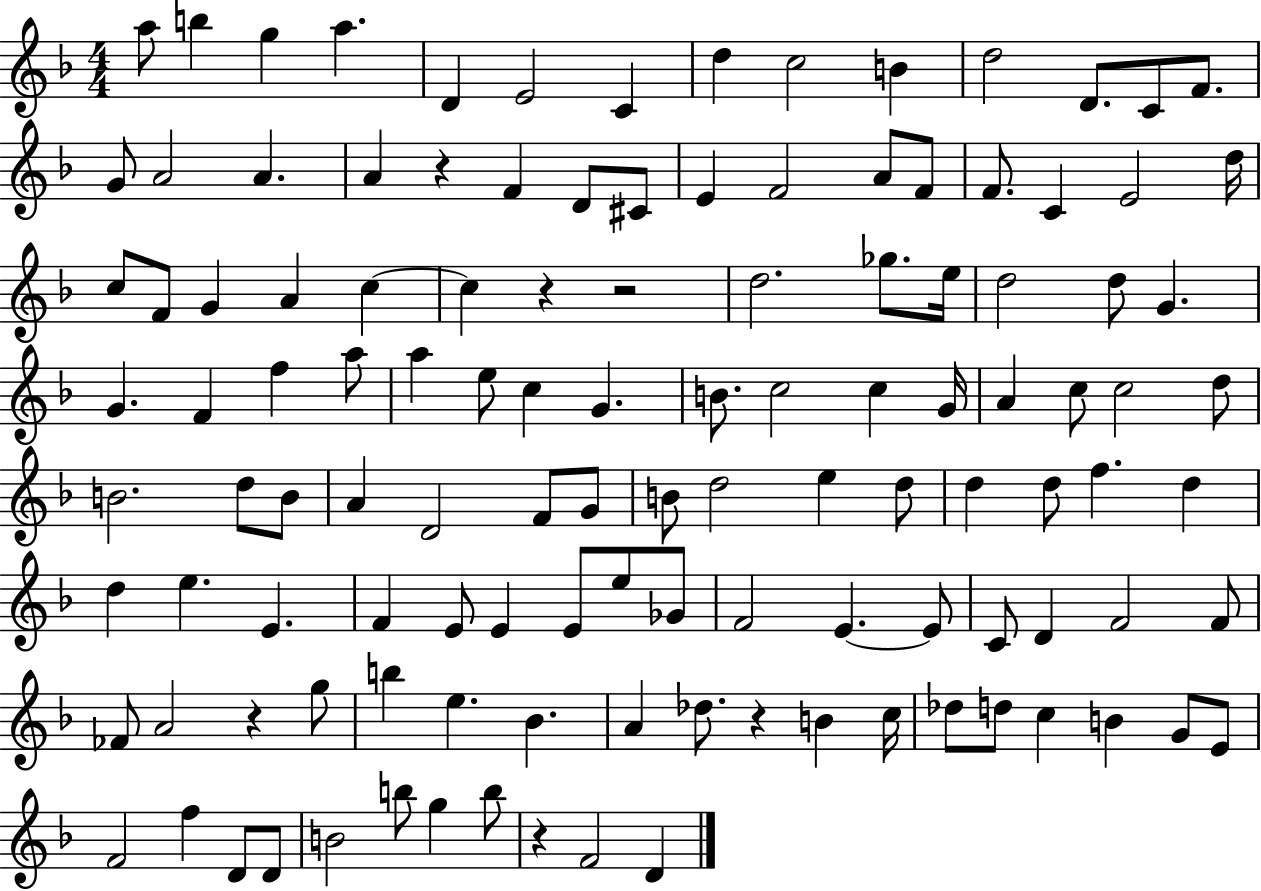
A5/e B5/q G5/q A5/q. D4/q E4/h C4/q D5/q C5/h B4/q D5/h D4/e. C4/e F4/e. G4/e A4/h A4/q. A4/q R/q F4/q D4/e C#4/e E4/q F4/h A4/e F4/e F4/e. C4/q E4/h D5/s C5/e F4/e G4/q A4/q C5/q C5/q R/q R/h D5/h. Gb5/e. E5/s D5/h D5/e G4/q. G4/q. F4/q F5/q A5/e A5/q E5/e C5/q G4/q. B4/e. C5/h C5/q G4/s A4/q C5/e C5/h D5/e B4/h. D5/e B4/e A4/q D4/h F4/e G4/e B4/e D5/h E5/q D5/e D5/q D5/e F5/q. D5/q D5/q E5/q. E4/q. F4/q E4/e E4/q E4/e E5/e Gb4/e F4/h E4/q. E4/e C4/e D4/q F4/h F4/e Fb4/e A4/h R/q G5/e B5/q E5/q. Bb4/q. A4/q Db5/e. R/q B4/q C5/s Db5/e D5/e C5/q B4/q G4/e E4/e F4/h F5/q D4/e D4/e B4/h B5/e G5/q B5/e R/q F4/h D4/q